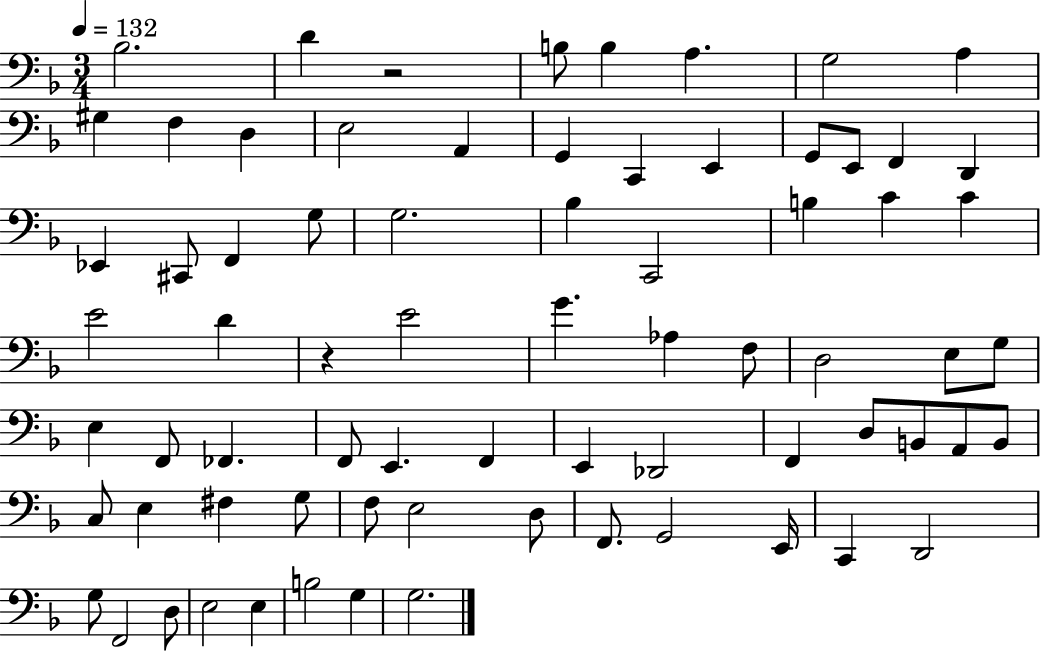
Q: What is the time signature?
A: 3/4